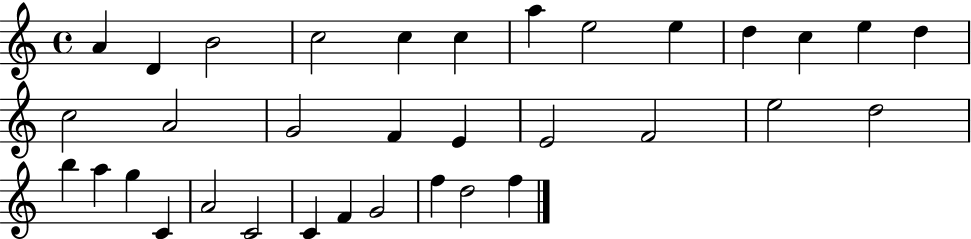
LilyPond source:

{
  \clef treble
  \time 4/4
  \defaultTimeSignature
  \key c \major
  a'4 d'4 b'2 | c''2 c''4 c''4 | a''4 e''2 e''4 | d''4 c''4 e''4 d''4 | \break c''2 a'2 | g'2 f'4 e'4 | e'2 f'2 | e''2 d''2 | \break b''4 a''4 g''4 c'4 | a'2 c'2 | c'4 f'4 g'2 | f''4 d''2 f''4 | \break \bar "|."
}